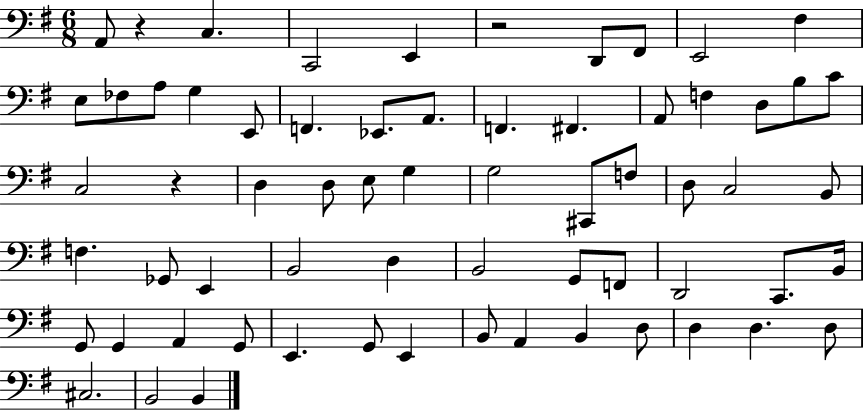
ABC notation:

X:1
T:
M:6/8
L:1/8
K:G clef=bass
A,, z2 C,3 | C,,4 E,,2 | z4 D,, F,, | E,,4 F,2 |
E, _F, A, G,2 E,, | =F,,3 _E,,3/2 A,,3/2 | =F,,3 ^F,,3 | A,, =F,2 D, B, C |
C,4 z2 | D,2 D, E, G,2 | G,4 ^C,, =F, | D, C,4 B,, |
=F,3 _G,, E,,2 | B,,4 D,2 | B,,4 G,, =F,, | D,,4 C,,3/2 B,,/2 |
G,, G,,2 A,,2 G,, | E,,3 G,, E,,2 | B,, A,,2 B,,2 D, | D,2 D,3 D, |
^C,6 | B,,4 B,,2 |]